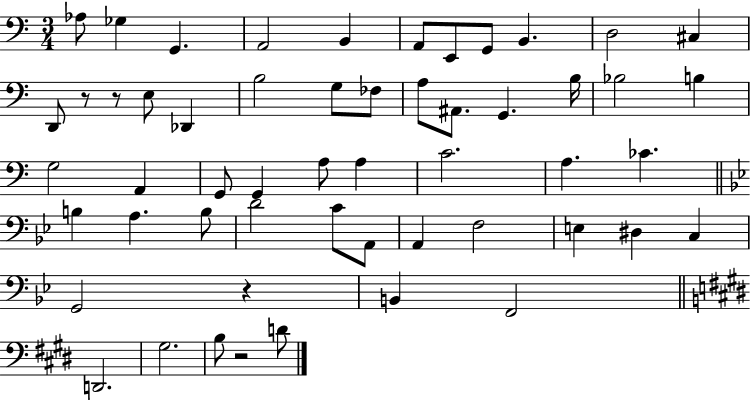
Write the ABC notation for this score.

X:1
T:
M:3/4
L:1/8
K:C clef=bass
_A, _G,2 =G,,3 | A,,4 B,,2 | A,, E,, G,, B,,3 | D,4 ^C,2 |
D,, z z E, _D,,2 | B,4 G, _F, | A, ^A,,3/2 G,,3 B,/2 | _B,4 =B,2 |
G,4 A,,2 | G,, G,,2 A, A,2 | C6 | A,3 _C3 ||
K:Bb clef=bass
=B,2 A,3 =B, | D4 C A,, | A,,2 F,4 | =E,2 ^D,2 C,2 |
G,,4 z2 | =B,,2 F,,4 ||
K:E clef=bass
=D,,6 | G,6 | B, z4 =D |]